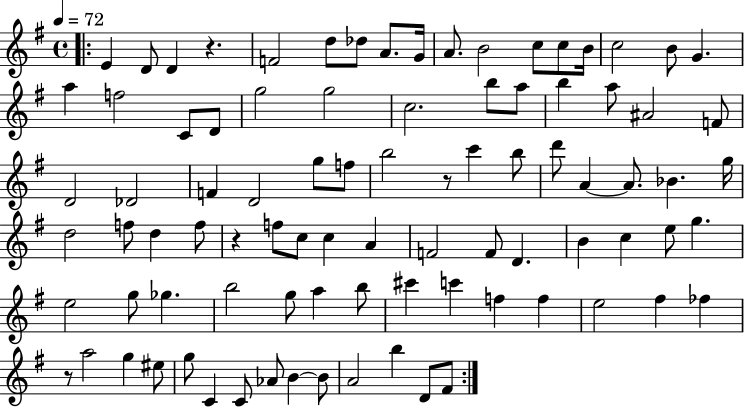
E4/q D4/e D4/q R/q. F4/h D5/e Db5/e A4/e. G4/s A4/e. B4/h C5/e C5/e B4/s C5/h B4/e G4/q. A5/q F5/h C4/e D4/e G5/h G5/h C5/h. B5/e A5/e B5/q A5/e A#4/h F4/e D4/h Db4/h F4/q D4/h G5/e F5/e B5/h R/e C6/q B5/e D6/e A4/q A4/e. Bb4/q. G5/s D5/h F5/e D5/q F5/e R/q F5/e C5/e C5/q A4/q F4/h F4/e D4/q. B4/q C5/q E5/e G5/q. E5/h G5/e Gb5/q. B5/h G5/e A5/q B5/e C#6/q C6/q F5/q F5/q E5/h F#5/q Fb5/q R/e A5/h G5/q E#5/e G5/e C4/q C4/e Ab4/e B4/q B4/e A4/h B5/q D4/e F#4/e